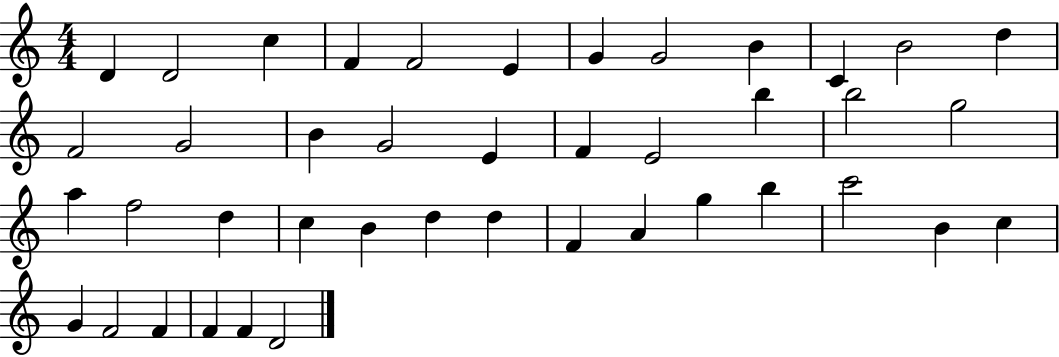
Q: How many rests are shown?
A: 0